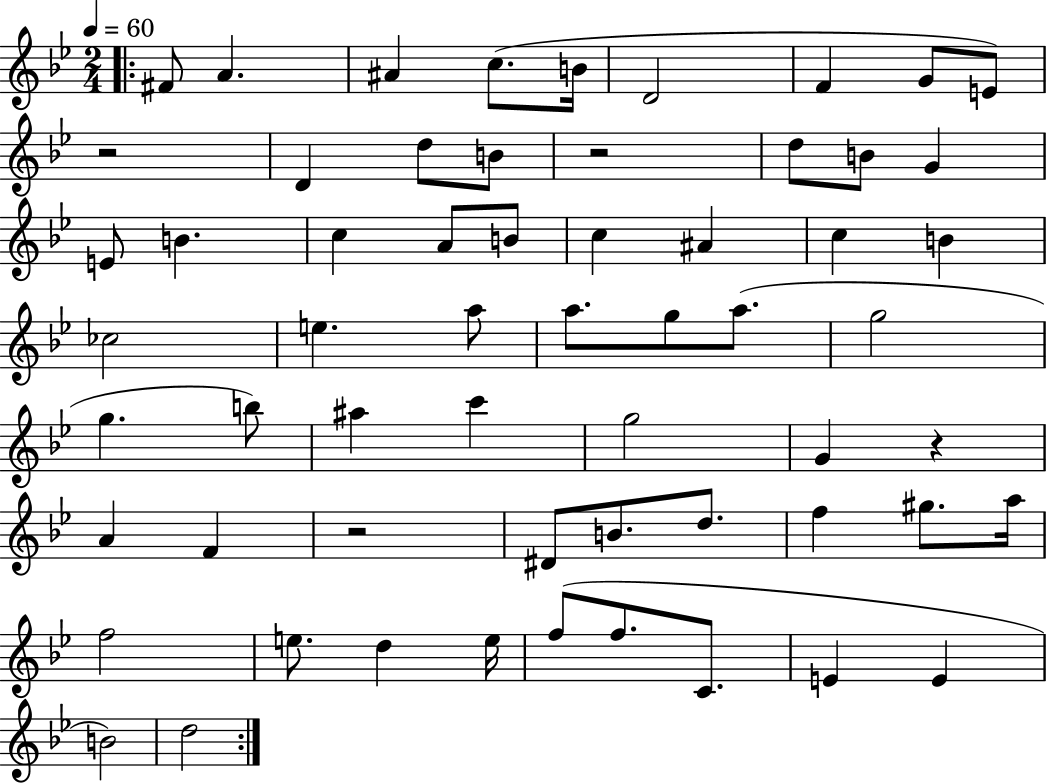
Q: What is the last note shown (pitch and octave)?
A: D5